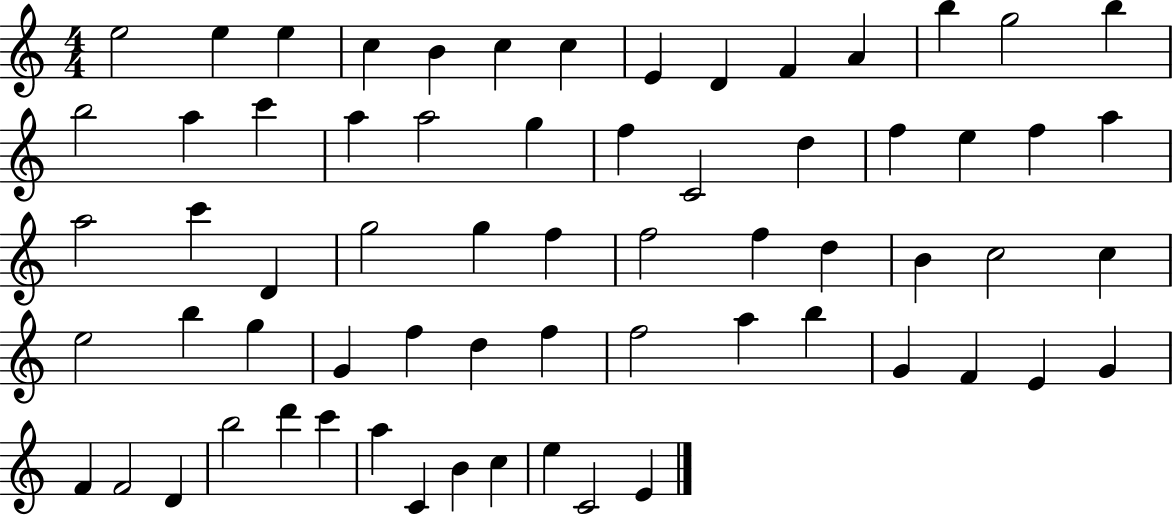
{
  \clef treble
  \numericTimeSignature
  \time 4/4
  \key c \major
  e''2 e''4 e''4 | c''4 b'4 c''4 c''4 | e'4 d'4 f'4 a'4 | b''4 g''2 b''4 | \break b''2 a''4 c'''4 | a''4 a''2 g''4 | f''4 c'2 d''4 | f''4 e''4 f''4 a''4 | \break a''2 c'''4 d'4 | g''2 g''4 f''4 | f''2 f''4 d''4 | b'4 c''2 c''4 | \break e''2 b''4 g''4 | g'4 f''4 d''4 f''4 | f''2 a''4 b''4 | g'4 f'4 e'4 g'4 | \break f'4 f'2 d'4 | b''2 d'''4 c'''4 | a''4 c'4 b'4 c''4 | e''4 c'2 e'4 | \break \bar "|."
}